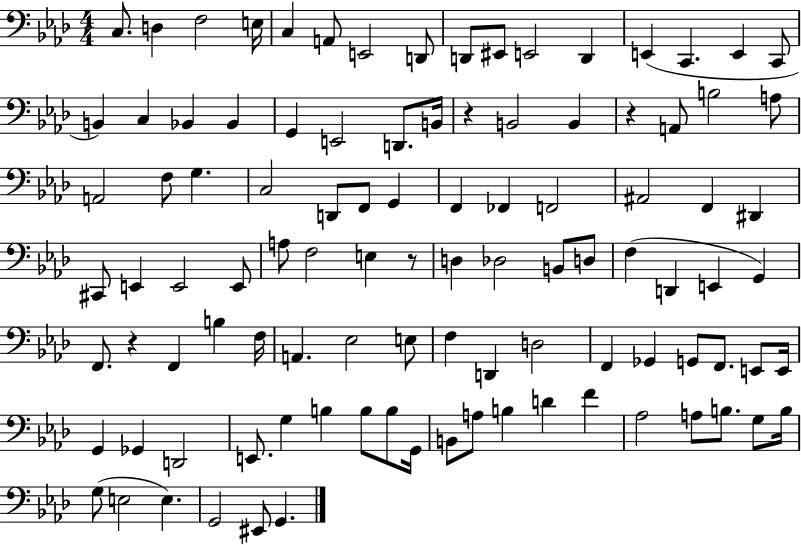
C3/e. D3/q F3/h E3/s C3/q A2/e E2/h D2/e D2/e E#2/e E2/h D2/q E2/q C2/q. E2/q C2/e B2/q C3/q Bb2/q Bb2/q G2/q E2/h D2/e. B2/s R/q B2/h B2/q R/q A2/e B3/h A3/e A2/h F3/e G3/q. C3/h D2/e F2/e G2/q F2/q Fb2/q F2/h A#2/h F2/q D#2/q C#2/e E2/q E2/h E2/e A3/e F3/h E3/q R/e D3/q Db3/h B2/e D3/e F3/q D2/q E2/q G2/q F2/e. R/q F2/q B3/q F3/s A2/q. Eb3/h E3/e F3/q D2/q D3/h F2/q Gb2/q G2/e F2/e. E2/e E2/s G2/q Gb2/q D2/h E2/e. G3/q B3/q B3/e B3/e G2/s B2/e A3/e B3/q D4/q F4/q Ab3/h A3/e B3/e. G3/e B3/s G3/e E3/h E3/q. G2/h E#2/e G2/q.